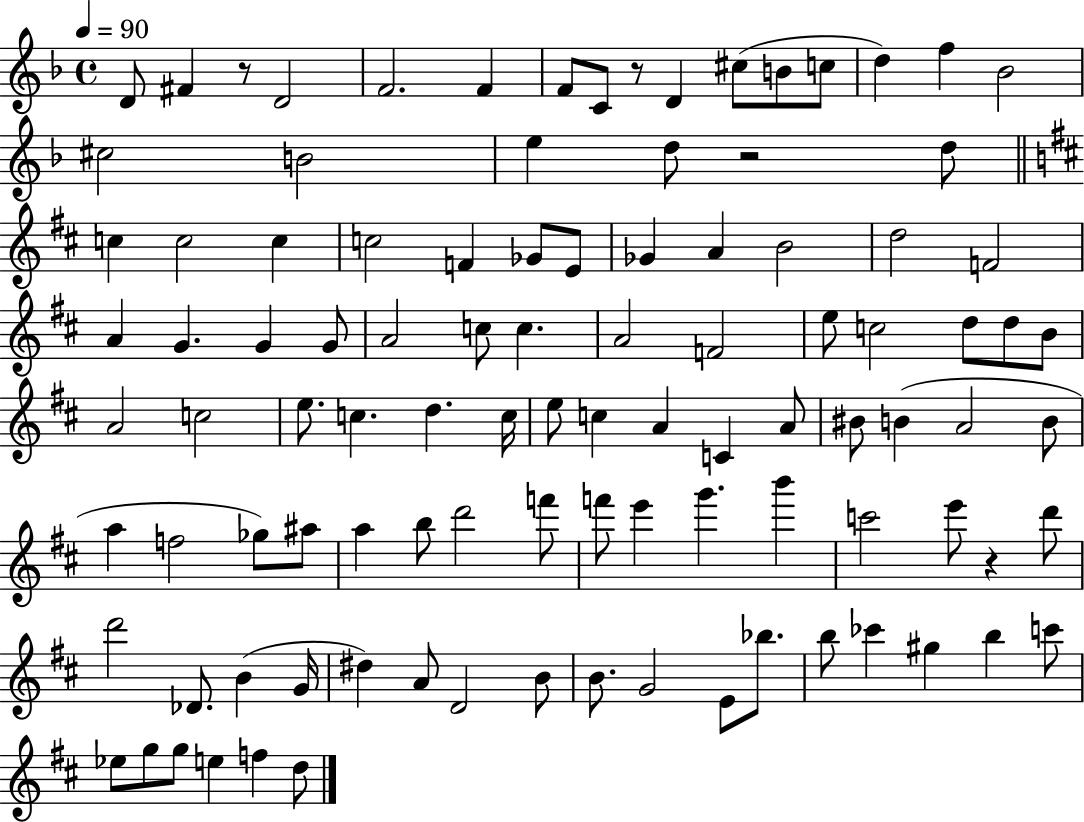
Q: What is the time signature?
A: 4/4